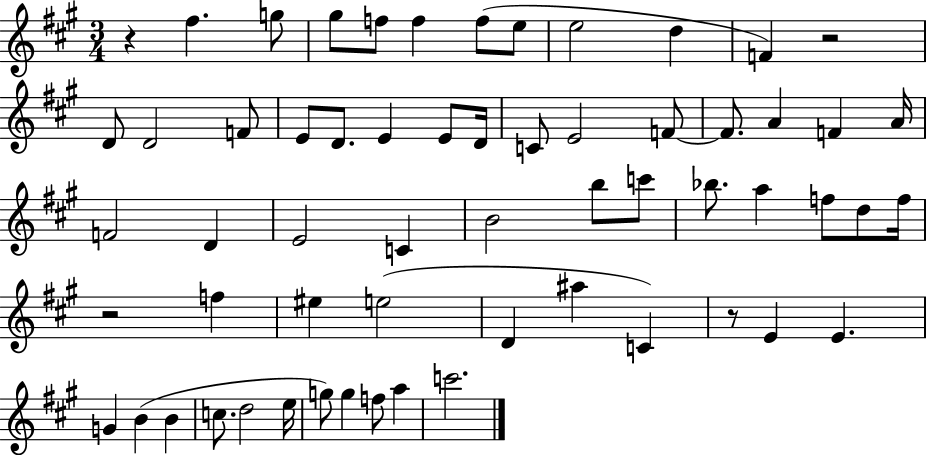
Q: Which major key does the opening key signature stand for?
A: A major